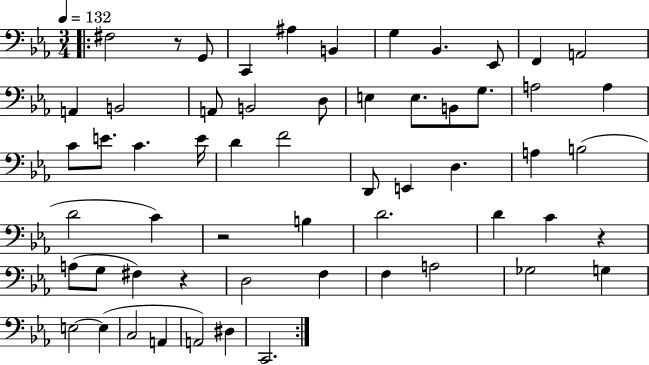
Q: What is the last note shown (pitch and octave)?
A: C2